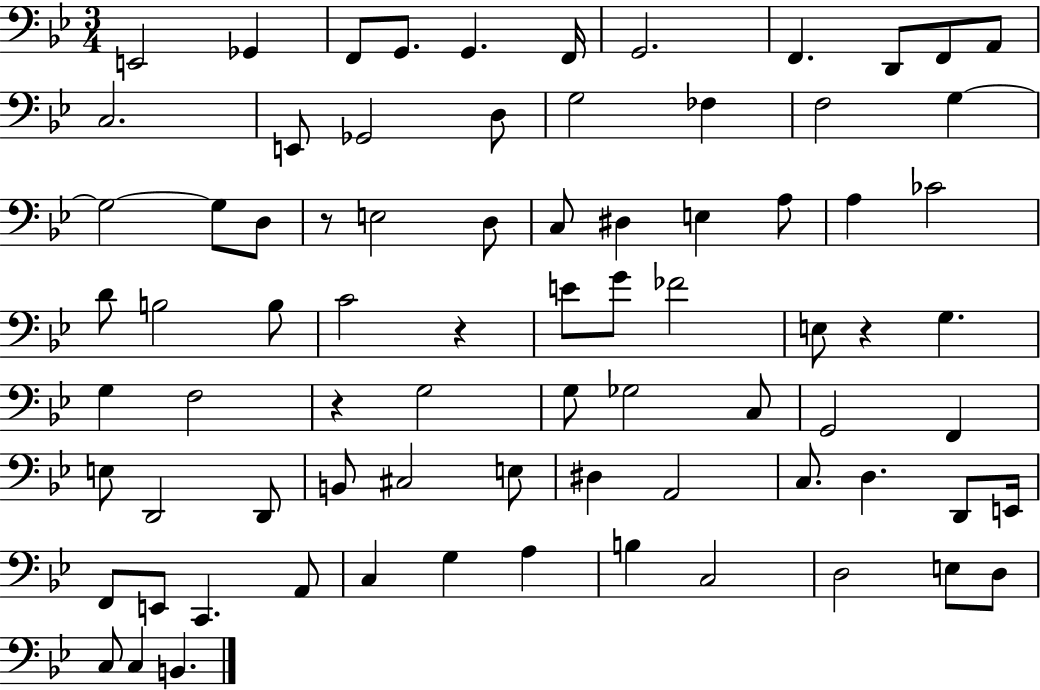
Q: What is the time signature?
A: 3/4